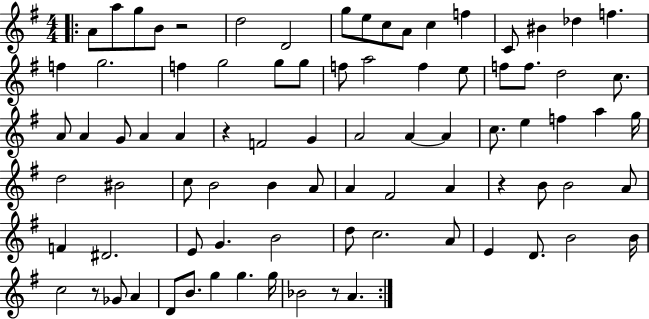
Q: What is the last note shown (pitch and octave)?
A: A4